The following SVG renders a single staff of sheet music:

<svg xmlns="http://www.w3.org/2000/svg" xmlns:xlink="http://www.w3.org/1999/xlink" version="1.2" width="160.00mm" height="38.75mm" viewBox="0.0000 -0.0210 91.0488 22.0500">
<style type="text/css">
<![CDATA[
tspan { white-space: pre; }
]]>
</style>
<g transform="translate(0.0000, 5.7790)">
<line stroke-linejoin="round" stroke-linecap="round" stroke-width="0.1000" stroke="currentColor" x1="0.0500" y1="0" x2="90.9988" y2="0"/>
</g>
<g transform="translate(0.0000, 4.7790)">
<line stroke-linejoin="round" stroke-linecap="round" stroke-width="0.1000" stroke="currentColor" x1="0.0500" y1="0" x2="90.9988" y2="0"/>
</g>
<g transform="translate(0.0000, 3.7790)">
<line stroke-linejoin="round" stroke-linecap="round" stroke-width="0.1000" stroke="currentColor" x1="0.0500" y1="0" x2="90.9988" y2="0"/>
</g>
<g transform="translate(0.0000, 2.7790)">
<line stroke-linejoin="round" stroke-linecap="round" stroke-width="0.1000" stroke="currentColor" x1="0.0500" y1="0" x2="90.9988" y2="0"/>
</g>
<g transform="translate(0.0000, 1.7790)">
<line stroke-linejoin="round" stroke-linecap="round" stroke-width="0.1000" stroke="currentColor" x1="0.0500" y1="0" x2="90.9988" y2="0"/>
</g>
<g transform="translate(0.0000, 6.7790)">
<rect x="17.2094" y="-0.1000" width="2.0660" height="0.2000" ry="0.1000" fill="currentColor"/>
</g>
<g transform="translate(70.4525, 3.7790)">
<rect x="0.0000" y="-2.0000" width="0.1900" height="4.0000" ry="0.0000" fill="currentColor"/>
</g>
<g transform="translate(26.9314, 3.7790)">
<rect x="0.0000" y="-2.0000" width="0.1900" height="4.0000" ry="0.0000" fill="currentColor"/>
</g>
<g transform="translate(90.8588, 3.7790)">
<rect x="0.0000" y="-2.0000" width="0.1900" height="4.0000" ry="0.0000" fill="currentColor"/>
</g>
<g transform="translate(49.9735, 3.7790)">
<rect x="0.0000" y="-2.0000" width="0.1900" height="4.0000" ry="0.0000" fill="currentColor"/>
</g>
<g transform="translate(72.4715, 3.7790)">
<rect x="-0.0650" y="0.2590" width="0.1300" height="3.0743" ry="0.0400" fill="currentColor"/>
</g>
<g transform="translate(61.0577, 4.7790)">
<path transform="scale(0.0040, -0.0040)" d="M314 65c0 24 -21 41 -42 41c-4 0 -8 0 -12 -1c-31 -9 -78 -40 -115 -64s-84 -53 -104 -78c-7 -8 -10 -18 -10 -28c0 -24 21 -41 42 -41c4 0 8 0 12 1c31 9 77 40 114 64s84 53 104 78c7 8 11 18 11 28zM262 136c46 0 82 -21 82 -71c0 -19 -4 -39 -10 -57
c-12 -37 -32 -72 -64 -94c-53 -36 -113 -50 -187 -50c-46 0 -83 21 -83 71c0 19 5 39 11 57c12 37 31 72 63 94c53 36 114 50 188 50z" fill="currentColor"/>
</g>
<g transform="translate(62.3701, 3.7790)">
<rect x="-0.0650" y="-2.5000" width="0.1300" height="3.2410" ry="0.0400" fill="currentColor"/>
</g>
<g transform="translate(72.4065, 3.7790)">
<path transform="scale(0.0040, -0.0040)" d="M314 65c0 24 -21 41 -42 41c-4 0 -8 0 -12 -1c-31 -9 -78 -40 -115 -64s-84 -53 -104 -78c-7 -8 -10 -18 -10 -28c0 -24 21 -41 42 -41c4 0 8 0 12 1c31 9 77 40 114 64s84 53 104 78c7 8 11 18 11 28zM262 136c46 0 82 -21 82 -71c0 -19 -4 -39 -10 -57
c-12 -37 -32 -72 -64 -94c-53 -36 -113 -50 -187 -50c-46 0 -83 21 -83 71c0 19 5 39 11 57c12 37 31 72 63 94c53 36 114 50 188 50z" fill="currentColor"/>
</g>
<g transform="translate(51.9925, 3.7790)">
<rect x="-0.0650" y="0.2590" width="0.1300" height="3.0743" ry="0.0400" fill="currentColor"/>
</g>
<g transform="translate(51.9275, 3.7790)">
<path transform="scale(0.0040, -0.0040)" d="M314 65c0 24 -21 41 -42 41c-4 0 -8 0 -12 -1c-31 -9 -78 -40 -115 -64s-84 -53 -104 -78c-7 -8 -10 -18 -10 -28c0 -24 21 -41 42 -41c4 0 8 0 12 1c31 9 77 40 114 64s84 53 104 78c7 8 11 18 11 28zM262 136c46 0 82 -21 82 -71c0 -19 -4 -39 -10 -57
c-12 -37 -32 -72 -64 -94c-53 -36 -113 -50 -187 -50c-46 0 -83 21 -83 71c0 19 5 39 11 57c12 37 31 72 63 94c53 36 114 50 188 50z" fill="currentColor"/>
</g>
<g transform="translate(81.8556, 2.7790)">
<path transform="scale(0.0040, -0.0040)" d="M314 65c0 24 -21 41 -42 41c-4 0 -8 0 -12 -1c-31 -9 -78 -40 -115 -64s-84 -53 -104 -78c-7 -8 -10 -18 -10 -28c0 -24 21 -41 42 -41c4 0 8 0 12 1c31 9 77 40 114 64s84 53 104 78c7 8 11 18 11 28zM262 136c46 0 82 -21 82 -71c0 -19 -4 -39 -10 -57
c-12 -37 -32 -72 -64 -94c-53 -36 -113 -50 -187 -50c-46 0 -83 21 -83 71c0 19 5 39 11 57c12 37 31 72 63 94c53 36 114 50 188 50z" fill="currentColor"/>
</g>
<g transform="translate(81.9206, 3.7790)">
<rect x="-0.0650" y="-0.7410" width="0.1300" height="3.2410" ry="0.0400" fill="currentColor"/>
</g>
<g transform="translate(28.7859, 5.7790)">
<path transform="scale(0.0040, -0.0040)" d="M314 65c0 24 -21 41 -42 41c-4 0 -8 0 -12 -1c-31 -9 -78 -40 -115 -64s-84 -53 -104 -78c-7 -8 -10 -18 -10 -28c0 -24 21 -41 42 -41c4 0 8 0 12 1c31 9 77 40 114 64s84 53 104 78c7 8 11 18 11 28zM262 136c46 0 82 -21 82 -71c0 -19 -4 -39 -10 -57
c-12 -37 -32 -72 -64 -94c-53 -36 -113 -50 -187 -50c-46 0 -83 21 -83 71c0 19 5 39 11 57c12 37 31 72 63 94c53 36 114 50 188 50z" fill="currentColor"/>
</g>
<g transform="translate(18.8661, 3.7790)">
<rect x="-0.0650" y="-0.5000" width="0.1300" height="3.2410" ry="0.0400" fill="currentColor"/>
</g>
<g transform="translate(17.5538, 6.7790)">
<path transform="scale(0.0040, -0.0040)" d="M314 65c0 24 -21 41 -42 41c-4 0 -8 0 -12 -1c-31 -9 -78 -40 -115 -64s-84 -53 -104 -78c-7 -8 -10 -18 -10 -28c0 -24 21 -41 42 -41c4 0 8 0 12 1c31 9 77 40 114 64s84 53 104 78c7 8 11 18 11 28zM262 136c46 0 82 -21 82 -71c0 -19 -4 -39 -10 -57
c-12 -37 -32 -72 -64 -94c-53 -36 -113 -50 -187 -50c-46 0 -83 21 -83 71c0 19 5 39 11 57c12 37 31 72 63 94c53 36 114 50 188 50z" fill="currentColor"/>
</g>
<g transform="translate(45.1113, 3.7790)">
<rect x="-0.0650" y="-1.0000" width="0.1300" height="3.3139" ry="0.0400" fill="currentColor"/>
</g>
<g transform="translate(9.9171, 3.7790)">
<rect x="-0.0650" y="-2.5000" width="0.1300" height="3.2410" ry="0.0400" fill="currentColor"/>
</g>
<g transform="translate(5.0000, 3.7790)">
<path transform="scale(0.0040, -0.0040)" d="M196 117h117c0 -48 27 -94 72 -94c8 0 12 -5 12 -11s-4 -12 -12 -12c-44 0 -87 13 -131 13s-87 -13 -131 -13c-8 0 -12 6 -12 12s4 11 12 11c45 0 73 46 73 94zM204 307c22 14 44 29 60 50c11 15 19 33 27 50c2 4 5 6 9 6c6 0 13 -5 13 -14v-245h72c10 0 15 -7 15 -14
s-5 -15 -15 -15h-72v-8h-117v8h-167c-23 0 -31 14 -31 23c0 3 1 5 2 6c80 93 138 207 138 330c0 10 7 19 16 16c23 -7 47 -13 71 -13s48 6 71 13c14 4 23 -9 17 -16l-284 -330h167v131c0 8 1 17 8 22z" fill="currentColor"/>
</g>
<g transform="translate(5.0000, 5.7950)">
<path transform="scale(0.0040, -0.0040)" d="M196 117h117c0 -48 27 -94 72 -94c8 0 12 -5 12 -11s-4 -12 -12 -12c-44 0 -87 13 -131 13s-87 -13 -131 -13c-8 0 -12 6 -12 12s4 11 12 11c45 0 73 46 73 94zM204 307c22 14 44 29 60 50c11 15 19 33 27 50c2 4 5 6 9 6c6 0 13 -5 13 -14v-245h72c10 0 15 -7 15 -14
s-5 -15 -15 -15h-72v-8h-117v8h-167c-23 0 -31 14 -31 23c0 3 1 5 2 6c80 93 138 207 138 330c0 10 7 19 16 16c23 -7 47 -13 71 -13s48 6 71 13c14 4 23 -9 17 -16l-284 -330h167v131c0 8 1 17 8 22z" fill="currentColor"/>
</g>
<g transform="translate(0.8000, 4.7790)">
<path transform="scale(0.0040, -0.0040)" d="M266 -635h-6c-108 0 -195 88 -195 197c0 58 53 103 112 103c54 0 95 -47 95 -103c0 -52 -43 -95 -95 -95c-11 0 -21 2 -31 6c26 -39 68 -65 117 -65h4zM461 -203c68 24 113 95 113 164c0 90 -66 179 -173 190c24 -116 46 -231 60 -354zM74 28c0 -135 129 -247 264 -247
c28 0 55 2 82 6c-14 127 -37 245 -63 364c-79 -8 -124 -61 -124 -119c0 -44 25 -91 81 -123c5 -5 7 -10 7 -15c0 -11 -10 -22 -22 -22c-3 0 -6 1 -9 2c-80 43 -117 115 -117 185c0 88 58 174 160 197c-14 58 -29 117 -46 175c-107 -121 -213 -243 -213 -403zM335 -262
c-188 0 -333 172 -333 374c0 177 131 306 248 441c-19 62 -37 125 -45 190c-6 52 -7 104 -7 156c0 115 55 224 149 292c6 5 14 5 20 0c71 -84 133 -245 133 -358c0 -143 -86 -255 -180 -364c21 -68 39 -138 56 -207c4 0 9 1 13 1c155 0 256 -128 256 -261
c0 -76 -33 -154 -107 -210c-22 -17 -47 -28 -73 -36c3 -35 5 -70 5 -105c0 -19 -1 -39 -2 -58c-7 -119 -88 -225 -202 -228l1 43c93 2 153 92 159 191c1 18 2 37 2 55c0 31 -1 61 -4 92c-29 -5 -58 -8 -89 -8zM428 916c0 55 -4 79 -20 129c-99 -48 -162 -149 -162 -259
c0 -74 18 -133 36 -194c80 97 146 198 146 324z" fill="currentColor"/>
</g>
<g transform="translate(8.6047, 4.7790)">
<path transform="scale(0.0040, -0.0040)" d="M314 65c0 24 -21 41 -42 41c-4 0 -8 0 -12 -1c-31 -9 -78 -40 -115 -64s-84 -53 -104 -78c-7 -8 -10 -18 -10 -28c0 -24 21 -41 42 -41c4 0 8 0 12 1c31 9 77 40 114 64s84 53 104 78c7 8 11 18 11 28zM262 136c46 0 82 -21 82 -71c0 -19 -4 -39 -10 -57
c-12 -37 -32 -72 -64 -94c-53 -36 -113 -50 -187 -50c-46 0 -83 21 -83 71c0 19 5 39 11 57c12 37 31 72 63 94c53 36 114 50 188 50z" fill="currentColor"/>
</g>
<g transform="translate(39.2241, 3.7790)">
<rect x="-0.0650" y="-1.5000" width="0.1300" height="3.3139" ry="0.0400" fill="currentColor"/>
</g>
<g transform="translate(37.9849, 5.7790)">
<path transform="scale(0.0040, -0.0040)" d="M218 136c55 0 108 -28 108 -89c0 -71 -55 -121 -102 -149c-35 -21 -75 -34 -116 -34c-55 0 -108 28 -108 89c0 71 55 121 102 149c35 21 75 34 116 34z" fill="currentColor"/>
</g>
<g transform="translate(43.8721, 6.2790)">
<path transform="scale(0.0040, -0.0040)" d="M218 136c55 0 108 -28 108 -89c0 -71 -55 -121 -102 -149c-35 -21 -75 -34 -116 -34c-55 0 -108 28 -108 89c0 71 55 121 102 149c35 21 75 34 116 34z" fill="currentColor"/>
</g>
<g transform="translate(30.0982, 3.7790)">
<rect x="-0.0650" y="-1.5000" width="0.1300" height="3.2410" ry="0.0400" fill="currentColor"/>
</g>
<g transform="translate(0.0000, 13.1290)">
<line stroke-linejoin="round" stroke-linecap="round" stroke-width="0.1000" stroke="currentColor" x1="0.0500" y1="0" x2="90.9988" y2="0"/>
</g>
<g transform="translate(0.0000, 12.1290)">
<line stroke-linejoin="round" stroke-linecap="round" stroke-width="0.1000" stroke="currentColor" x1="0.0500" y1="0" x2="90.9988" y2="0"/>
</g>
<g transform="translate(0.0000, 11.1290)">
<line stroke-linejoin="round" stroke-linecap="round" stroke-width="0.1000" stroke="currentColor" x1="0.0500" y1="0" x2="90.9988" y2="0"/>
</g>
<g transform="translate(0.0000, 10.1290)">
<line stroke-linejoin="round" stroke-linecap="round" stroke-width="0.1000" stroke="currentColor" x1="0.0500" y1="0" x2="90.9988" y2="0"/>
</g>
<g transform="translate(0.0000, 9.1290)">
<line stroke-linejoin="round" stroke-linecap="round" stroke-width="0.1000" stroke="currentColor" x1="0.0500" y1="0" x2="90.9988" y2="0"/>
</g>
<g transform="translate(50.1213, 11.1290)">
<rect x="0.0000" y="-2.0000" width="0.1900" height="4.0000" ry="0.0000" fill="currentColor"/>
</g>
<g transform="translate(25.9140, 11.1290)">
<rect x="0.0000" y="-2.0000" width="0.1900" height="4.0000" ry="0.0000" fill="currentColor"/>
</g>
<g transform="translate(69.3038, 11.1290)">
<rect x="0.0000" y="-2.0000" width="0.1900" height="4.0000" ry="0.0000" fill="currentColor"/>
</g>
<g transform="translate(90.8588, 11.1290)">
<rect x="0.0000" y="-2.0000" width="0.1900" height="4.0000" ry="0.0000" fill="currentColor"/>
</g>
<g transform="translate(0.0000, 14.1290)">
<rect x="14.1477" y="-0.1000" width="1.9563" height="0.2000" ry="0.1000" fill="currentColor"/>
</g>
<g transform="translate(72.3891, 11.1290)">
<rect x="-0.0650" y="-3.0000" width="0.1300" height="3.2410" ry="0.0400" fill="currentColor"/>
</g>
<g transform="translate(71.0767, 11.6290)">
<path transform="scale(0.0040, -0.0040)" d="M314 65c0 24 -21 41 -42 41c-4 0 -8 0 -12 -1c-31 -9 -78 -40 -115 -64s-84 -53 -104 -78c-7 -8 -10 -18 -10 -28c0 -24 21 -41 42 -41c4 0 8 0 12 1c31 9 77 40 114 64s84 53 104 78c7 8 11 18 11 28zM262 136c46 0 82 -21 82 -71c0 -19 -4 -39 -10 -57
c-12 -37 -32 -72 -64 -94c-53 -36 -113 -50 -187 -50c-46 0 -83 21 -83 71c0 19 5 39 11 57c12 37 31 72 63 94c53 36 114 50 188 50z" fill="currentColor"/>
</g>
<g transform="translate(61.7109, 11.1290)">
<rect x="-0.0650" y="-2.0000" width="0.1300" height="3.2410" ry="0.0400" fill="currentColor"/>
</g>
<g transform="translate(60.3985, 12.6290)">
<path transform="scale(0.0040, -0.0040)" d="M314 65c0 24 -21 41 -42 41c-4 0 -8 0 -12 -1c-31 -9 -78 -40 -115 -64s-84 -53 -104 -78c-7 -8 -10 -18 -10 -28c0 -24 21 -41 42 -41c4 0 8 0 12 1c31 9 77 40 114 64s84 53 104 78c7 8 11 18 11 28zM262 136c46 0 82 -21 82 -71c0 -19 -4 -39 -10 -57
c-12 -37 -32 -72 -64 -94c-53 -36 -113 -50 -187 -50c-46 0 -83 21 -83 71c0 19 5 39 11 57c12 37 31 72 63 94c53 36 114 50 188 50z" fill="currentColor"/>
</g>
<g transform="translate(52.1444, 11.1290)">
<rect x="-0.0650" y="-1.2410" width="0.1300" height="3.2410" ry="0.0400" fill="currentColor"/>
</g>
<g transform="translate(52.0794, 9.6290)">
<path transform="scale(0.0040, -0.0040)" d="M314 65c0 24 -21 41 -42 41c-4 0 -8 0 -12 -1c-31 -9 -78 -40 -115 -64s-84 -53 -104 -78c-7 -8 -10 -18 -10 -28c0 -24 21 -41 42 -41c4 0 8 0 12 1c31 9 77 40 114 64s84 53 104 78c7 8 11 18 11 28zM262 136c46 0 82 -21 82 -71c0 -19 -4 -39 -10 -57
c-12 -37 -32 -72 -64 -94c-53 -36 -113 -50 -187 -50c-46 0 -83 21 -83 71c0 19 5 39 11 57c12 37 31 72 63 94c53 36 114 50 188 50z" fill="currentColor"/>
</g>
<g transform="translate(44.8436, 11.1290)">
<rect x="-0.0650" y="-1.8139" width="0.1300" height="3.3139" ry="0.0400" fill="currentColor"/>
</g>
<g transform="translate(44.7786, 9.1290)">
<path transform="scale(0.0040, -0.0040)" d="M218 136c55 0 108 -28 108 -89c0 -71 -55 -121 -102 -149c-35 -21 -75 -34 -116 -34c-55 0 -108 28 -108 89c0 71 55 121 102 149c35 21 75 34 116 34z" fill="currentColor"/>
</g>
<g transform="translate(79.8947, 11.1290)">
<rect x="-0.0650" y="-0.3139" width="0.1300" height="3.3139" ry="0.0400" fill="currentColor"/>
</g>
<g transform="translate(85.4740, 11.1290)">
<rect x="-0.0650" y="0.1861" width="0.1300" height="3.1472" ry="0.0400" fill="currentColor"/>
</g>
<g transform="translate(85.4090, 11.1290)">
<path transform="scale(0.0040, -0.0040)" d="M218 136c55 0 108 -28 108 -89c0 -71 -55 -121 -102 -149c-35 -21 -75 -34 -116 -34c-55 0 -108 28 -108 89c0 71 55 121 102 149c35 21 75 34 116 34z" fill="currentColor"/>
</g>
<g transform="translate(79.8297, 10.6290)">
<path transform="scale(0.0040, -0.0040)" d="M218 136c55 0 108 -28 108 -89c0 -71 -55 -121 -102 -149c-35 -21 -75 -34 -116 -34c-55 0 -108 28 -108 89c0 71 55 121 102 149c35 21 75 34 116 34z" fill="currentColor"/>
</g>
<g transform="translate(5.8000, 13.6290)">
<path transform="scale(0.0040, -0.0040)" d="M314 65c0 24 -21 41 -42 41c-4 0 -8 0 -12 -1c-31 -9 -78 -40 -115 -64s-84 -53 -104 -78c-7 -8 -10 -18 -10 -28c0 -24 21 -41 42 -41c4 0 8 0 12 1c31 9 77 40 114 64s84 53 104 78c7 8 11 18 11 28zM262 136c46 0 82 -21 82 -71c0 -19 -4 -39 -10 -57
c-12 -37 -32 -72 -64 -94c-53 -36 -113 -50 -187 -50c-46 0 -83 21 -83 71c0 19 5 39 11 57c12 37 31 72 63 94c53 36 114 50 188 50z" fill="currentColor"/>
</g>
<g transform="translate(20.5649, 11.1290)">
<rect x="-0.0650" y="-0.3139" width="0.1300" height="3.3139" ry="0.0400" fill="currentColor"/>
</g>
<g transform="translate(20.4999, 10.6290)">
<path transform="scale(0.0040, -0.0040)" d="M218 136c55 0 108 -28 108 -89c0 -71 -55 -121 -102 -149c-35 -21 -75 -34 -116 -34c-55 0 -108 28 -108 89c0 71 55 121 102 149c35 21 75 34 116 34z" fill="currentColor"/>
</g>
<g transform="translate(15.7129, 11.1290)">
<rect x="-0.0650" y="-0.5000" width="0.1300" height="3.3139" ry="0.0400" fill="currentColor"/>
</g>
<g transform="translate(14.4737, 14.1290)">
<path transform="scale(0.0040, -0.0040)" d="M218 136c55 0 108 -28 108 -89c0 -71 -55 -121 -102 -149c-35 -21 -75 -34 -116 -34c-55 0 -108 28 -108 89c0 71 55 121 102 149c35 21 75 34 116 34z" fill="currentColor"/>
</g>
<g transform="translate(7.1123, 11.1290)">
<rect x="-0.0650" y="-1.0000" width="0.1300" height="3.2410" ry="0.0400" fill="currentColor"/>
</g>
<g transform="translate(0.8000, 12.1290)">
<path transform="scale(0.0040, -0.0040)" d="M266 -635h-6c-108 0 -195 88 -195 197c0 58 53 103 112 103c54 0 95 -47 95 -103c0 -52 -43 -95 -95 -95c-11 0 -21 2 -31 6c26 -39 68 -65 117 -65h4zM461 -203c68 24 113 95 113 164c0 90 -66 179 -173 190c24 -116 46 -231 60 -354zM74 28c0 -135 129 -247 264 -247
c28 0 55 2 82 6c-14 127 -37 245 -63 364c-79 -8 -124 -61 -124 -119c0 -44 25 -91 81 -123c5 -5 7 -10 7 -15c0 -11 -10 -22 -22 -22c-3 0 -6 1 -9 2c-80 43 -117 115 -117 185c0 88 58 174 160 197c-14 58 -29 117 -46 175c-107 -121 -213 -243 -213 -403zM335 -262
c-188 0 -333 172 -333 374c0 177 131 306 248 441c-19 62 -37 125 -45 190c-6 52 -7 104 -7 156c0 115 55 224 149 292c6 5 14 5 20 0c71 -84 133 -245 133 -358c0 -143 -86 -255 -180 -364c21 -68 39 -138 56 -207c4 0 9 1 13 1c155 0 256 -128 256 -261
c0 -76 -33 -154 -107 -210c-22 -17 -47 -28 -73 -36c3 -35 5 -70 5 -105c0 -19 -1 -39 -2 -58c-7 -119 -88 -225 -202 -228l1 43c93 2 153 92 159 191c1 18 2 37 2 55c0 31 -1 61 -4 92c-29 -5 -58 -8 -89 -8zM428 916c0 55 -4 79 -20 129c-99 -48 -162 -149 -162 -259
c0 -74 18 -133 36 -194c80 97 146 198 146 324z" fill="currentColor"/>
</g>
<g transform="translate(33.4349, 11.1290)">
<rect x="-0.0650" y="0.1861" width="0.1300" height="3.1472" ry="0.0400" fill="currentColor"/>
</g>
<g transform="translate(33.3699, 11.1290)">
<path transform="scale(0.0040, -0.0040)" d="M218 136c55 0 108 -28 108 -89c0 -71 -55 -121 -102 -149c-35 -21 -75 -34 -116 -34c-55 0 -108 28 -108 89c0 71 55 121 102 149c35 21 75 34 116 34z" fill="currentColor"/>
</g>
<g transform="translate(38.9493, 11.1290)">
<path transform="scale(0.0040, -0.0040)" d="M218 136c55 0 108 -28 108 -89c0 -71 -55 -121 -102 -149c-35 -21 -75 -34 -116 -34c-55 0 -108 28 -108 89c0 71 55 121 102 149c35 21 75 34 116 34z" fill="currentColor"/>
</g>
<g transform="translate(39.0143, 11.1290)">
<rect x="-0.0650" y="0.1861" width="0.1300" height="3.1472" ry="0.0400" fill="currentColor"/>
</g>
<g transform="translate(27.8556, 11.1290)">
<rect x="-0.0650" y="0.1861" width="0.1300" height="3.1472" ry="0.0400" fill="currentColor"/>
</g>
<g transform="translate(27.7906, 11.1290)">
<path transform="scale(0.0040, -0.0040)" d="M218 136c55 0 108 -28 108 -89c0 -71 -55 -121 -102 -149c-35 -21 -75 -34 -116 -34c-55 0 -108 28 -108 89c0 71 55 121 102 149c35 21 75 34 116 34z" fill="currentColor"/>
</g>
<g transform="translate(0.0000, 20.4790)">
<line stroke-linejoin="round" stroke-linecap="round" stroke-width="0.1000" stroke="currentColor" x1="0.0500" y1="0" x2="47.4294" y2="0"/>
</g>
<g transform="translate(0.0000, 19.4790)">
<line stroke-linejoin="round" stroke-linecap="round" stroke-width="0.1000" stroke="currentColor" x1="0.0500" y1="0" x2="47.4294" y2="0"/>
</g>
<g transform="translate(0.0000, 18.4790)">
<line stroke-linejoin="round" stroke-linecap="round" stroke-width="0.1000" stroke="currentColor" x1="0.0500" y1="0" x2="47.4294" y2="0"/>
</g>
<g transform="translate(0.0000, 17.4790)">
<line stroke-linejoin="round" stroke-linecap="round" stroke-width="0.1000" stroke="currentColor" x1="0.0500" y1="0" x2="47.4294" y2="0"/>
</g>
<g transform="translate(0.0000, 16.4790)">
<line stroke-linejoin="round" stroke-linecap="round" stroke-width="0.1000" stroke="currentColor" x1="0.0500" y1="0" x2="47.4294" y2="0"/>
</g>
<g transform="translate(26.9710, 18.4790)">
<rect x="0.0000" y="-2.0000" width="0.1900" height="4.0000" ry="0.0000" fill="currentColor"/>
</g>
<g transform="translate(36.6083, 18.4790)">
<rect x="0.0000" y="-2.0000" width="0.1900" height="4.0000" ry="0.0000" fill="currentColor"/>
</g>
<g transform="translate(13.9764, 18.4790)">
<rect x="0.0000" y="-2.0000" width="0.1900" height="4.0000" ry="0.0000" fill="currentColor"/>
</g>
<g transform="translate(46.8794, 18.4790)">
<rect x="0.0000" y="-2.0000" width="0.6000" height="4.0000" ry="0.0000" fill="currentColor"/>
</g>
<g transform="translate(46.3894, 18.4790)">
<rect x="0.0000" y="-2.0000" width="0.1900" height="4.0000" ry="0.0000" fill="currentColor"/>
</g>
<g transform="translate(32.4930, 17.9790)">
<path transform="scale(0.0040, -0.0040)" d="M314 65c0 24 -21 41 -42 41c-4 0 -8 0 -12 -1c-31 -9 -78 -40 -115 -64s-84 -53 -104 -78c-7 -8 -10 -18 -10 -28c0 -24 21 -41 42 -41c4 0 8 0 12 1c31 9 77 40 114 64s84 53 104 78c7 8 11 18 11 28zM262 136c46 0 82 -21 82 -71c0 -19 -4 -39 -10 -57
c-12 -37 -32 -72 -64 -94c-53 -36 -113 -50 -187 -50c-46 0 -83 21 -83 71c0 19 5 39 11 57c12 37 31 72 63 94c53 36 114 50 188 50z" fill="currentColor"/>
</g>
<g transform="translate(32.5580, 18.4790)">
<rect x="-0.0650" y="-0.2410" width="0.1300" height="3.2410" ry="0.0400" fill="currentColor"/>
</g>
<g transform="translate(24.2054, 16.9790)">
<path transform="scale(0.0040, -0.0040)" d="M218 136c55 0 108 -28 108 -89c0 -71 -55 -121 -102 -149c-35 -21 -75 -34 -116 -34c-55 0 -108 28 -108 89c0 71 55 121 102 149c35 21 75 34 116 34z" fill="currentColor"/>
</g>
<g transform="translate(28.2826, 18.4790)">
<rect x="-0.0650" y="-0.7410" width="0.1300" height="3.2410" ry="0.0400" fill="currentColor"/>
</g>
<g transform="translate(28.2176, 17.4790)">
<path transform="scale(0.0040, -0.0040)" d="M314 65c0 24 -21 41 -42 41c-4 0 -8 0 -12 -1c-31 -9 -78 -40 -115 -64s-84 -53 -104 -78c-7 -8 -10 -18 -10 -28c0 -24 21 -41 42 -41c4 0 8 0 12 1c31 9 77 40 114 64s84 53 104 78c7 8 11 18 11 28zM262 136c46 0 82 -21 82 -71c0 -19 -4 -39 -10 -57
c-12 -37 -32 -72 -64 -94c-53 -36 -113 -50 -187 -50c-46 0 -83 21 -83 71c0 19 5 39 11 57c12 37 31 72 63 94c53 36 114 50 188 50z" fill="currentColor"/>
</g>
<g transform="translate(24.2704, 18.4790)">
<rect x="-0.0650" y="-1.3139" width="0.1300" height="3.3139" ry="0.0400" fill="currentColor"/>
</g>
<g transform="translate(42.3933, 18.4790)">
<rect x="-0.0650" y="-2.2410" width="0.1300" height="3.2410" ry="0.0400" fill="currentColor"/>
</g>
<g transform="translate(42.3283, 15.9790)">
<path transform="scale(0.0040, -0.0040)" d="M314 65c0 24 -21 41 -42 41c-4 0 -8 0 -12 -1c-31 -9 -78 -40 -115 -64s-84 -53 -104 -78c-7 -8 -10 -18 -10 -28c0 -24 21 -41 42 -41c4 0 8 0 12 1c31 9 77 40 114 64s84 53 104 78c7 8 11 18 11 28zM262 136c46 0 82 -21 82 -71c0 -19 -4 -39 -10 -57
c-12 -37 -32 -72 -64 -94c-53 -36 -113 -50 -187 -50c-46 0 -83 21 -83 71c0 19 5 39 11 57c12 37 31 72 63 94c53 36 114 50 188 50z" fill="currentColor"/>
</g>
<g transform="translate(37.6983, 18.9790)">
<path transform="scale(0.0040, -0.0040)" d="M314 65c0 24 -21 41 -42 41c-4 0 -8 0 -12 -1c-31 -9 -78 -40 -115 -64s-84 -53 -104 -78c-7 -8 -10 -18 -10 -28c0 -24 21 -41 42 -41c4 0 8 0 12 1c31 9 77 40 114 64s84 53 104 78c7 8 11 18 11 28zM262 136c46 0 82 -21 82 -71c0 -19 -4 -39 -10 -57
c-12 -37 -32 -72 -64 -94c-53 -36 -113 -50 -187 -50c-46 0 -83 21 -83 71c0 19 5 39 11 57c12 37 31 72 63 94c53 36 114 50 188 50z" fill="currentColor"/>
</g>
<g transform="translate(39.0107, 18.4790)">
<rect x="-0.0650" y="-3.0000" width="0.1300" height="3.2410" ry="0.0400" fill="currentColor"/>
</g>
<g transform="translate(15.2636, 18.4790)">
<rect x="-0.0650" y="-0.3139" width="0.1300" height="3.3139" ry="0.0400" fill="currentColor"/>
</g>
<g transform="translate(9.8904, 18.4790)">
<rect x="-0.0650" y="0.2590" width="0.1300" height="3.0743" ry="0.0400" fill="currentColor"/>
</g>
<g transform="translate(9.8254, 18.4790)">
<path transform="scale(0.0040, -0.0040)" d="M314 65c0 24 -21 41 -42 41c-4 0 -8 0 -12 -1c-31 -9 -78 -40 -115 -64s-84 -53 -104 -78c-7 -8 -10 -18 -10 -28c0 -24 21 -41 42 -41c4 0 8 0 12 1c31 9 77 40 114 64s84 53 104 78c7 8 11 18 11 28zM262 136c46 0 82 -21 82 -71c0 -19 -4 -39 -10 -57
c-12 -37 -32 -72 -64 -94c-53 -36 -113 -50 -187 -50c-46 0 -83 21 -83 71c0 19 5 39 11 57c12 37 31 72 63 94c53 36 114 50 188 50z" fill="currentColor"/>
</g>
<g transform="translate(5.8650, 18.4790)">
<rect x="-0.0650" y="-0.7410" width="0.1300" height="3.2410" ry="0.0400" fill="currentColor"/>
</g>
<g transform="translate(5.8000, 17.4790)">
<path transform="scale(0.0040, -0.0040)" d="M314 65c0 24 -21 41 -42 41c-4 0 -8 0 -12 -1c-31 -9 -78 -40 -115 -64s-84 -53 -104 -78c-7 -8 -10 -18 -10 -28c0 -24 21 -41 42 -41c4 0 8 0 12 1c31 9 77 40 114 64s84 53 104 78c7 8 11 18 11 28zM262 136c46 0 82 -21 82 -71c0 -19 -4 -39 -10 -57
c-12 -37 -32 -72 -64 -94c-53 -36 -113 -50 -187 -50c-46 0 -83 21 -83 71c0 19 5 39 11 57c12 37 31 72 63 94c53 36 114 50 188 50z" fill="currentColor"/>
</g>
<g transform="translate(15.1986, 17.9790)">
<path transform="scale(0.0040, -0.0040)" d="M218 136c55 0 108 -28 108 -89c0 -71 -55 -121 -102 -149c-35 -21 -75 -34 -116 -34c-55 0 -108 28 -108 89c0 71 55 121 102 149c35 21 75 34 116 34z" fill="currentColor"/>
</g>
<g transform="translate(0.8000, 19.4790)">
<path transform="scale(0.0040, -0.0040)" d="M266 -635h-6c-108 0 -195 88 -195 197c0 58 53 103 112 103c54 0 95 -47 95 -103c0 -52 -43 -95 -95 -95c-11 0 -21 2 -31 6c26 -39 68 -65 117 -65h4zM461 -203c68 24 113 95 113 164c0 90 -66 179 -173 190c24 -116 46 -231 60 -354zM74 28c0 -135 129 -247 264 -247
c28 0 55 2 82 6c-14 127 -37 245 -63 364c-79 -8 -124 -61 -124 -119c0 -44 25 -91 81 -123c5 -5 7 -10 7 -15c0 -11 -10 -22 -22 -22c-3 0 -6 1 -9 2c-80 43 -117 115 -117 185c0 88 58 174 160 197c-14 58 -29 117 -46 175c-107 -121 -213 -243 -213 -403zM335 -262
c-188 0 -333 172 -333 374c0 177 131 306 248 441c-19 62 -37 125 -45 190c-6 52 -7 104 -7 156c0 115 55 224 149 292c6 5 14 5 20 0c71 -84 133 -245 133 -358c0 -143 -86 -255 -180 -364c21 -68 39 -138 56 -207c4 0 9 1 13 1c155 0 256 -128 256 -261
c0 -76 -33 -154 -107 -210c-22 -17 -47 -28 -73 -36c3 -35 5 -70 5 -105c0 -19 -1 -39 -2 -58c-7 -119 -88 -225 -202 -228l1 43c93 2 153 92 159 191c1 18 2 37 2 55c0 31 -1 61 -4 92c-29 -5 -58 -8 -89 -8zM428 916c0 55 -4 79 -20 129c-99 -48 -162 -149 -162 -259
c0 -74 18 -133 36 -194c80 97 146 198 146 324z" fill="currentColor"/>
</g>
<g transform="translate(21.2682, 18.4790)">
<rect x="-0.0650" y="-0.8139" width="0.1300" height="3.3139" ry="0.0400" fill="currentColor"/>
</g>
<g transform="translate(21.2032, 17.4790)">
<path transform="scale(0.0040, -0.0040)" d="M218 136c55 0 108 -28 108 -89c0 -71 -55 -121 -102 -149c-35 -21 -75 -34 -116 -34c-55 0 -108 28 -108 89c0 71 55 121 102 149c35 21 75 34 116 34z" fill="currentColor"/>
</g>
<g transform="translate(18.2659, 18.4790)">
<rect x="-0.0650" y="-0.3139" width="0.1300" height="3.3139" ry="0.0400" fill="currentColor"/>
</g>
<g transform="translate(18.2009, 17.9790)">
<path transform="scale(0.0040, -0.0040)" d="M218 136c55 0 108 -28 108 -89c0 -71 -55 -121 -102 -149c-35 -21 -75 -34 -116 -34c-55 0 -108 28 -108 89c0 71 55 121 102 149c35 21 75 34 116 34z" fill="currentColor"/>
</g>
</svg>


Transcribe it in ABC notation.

X:1
T:
M:4/4
L:1/8
K:C
G4 C4 | E4 E2 D2 | B4 G4 | B4 d4 |
D4 C2 c2 | B2 B2 B2 f2 | e4 F4 | A4 c2 B2 |
d4 B4 | c2 c2 d2 e2 | d4 c4 | A4 g4 |]